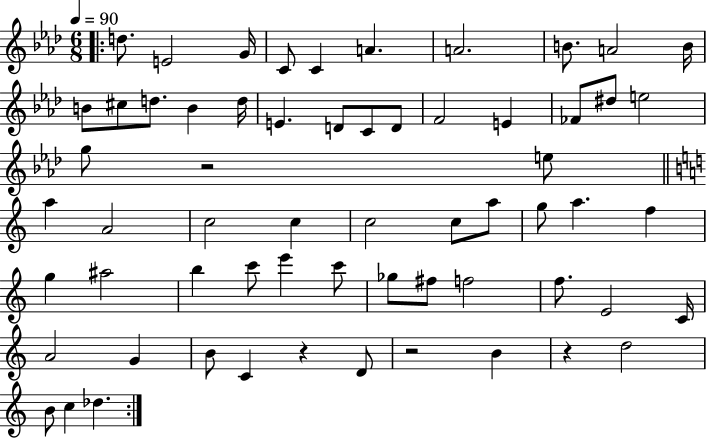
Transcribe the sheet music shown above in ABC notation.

X:1
T:
M:6/8
L:1/8
Q:1/4=90
K:Ab
|: =d3/2 =E4 G/2 | C C2 =A3 | =A6 | =B3/2 =A4 =B/2 |
=B ^c =d3/2 =B2 =d/2 | =E3 =D C =D | F4 =E2 | _F ^d =e4 |
g z4 =e ||
K:C
a2 A4 | c4 c2 | c4 c a | g a3 f2 |
g2 ^a4 | b2 c' e'2 c' | _g ^f =f4 | f3/2 E4 C/2 |
A4 G2 | B C2 z2 D | z4 B2 | z2 d4 |
B c2 _d3 :|